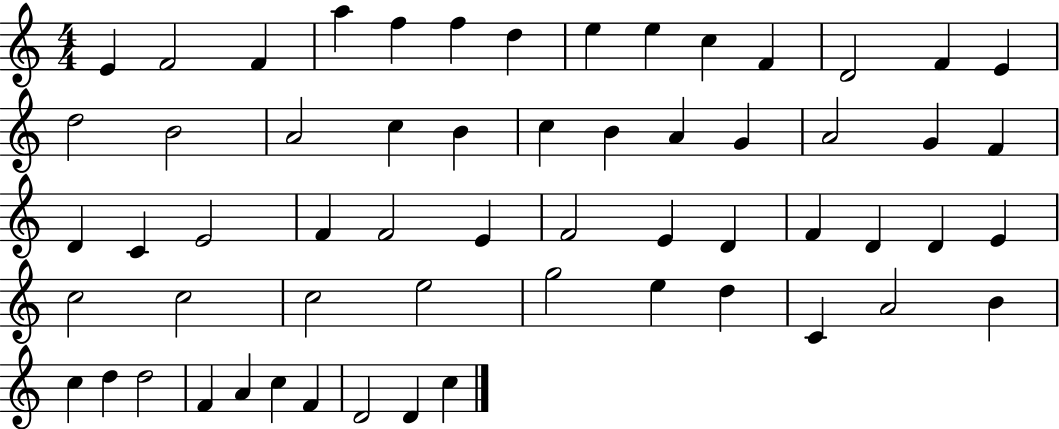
E4/q F4/h F4/q A5/q F5/q F5/q D5/q E5/q E5/q C5/q F4/q D4/h F4/q E4/q D5/h B4/h A4/h C5/q B4/q C5/q B4/q A4/q G4/q A4/h G4/q F4/q D4/q C4/q E4/h F4/q F4/h E4/q F4/h E4/q D4/q F4/q D4/q D4/q E4/q C5/h C5/h C5/h E5/h G5/h E5/q D5/q C4/q A4/h B4/q C5/q D5/q D5/h F4/q A4/q C5/q F4/q D4/h D4/q C5/q